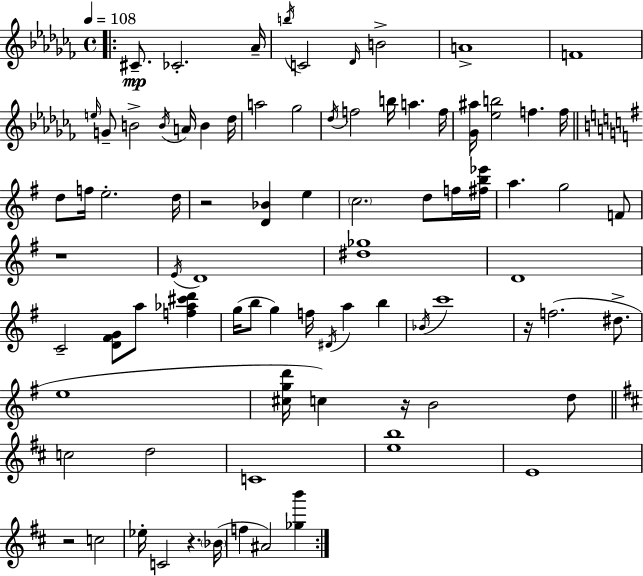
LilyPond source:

{
  \clef treble
  \time 4/4
  \defaultTimeSignature
  \key aes \minor
  \tempo 4 = 108
  \repeat volta 2 { \bar ".|:" cis'8.--\mp ces'2.-. aes'16-- | \acciaccatura { b''16 } c'2 \grace { des'16 } b'2-> | a'1-> | f'1 | \break \grace { e''16 } g'8-- b'2-> \acciaccatura { b'16 } a'16 b'4 des''16 | a''2 ges''2 | \acciaccatura { des''16 } f''2 b''16 a''4. f''16 | <ges' ais''>16 <ees'' b''>2 f''4. f''16 | \break \bar "||" \break \key e \minor d''8 f''16 e''2.-. d''16 | r2 <d' bes'>4 e''4 | \parenthesize c''2. d''8 f''16 <fis'' b'' ees'''>16 | a''4. g''2 f'8 | \break r1 | \acciaccatura { e'16 } d'1 | <dis'' ges''>1 | d'1 | \break c'2-- <d' fis' g'>8 a''8 <f'' aes'' cis''' d'''>4 | g''16( b''8 g''4) f''16 \acciaccatura { dis'16 } a''4 b''4 | \acciaccatura { bes'16 } c'''1 | r16 f''2.( dis''8.-> | \break e''1 | <cis'' g'' d'''>16 c''4) r16 b'2 d''8 | \bar "||" \break \key d \major c''2 d''2 | c'1 | <e'' b''>1 | e'1 | \break r2 c''2 | ees''16-. c'2 r4. \parenthesize bes'16( | f''4 ais'2) <ges'' b'''>4 | }
}